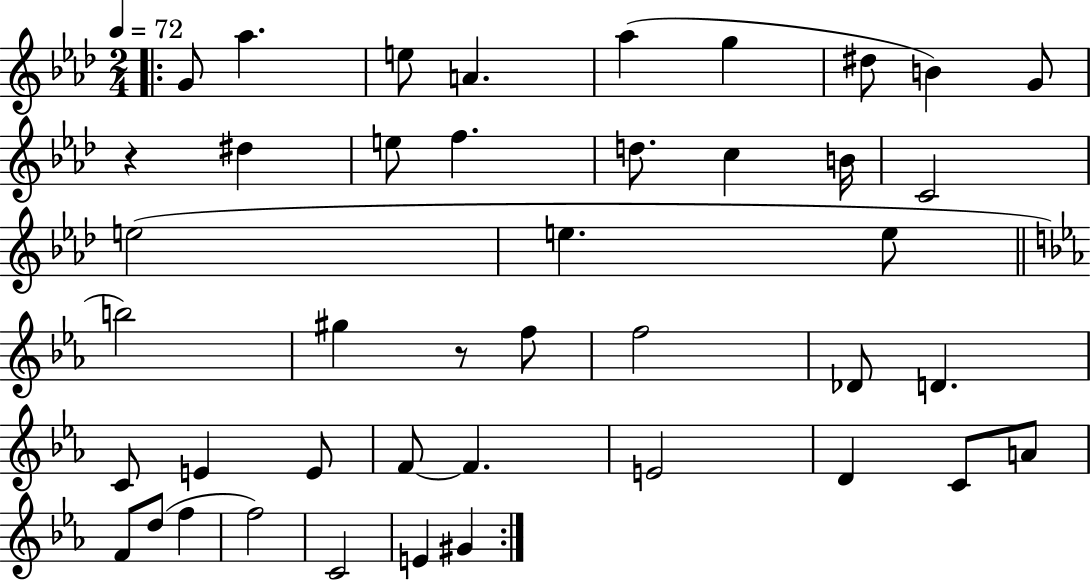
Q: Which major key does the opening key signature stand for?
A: Ab major